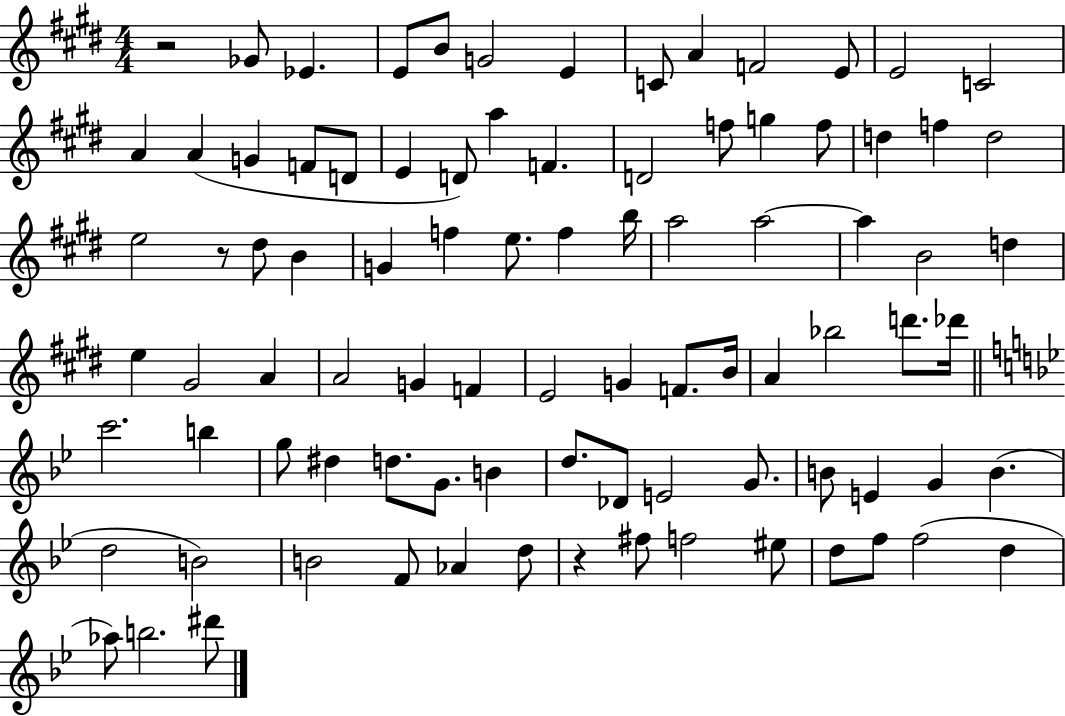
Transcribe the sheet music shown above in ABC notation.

X:1
T:
M:4/4
L:1/8
K:E
z4 _G _E3 | E B =G4 E2 | =C A2 =F4 E | E4 =C4 |
A2 (A2 =G2 =F =D | E2 =D) a2 =F3 | =D4 =f =g2 =f | =d2 =f2 =d4 |
e4 z d B2 | =G2 =f2 e3/2 =f2 b/2 | a4 a4- | a2 B4 =d2 |
e2 G4 A2 | A4 =G2 =F2 | E4 =G2 =F3/2 B/2 | A2 _b4 =d'3/2 _d'/2 ||
K:Bb
c'6 =b2 | g ^d2 =d3/2 G3/2 =B2 | d3/2 _D =E4 G3/2 | =B =E2 G2 (=B3 |
d4 =B4) | =B4 F _A2 d | z2 ^f =f4 ^e | d f (f4 d2 |
_a) =b6 ^d' |]